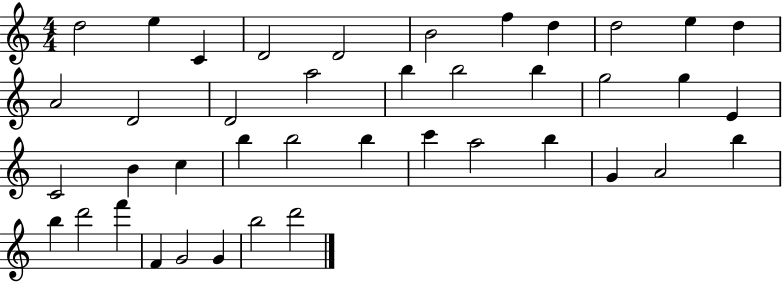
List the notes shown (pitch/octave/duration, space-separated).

D5/h E5/q C4/q D4/h D4/h B4/h F5/q D5/q D5/h E5/q D5/q A4/h D4/h D4/h A5/h B5/q B5/h B5/q G5/h G5/q E4/q C4/h B4/q C5/q B5/q B5/h B5/q C6/q A5/h B5/q G4/q A4/h B5/q B5/q D6/h F6/q F4/q G4/h G4/q B5/h D6/h